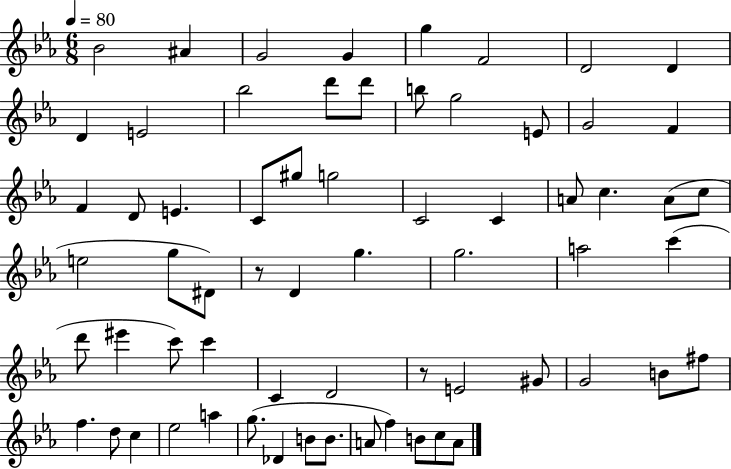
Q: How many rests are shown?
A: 2